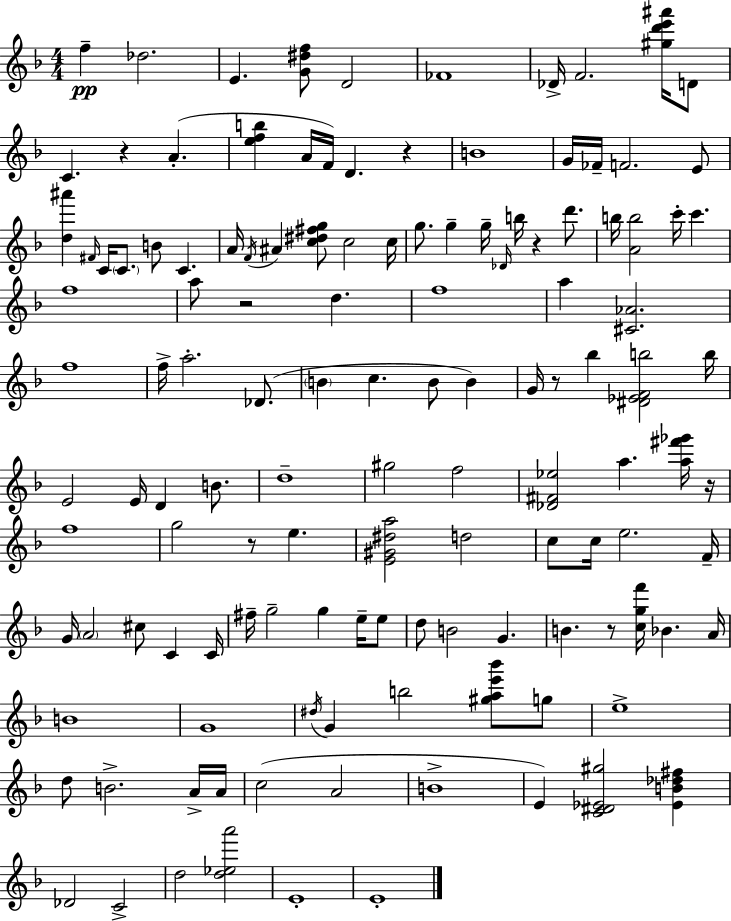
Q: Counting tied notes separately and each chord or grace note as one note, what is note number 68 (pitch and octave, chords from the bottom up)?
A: F5